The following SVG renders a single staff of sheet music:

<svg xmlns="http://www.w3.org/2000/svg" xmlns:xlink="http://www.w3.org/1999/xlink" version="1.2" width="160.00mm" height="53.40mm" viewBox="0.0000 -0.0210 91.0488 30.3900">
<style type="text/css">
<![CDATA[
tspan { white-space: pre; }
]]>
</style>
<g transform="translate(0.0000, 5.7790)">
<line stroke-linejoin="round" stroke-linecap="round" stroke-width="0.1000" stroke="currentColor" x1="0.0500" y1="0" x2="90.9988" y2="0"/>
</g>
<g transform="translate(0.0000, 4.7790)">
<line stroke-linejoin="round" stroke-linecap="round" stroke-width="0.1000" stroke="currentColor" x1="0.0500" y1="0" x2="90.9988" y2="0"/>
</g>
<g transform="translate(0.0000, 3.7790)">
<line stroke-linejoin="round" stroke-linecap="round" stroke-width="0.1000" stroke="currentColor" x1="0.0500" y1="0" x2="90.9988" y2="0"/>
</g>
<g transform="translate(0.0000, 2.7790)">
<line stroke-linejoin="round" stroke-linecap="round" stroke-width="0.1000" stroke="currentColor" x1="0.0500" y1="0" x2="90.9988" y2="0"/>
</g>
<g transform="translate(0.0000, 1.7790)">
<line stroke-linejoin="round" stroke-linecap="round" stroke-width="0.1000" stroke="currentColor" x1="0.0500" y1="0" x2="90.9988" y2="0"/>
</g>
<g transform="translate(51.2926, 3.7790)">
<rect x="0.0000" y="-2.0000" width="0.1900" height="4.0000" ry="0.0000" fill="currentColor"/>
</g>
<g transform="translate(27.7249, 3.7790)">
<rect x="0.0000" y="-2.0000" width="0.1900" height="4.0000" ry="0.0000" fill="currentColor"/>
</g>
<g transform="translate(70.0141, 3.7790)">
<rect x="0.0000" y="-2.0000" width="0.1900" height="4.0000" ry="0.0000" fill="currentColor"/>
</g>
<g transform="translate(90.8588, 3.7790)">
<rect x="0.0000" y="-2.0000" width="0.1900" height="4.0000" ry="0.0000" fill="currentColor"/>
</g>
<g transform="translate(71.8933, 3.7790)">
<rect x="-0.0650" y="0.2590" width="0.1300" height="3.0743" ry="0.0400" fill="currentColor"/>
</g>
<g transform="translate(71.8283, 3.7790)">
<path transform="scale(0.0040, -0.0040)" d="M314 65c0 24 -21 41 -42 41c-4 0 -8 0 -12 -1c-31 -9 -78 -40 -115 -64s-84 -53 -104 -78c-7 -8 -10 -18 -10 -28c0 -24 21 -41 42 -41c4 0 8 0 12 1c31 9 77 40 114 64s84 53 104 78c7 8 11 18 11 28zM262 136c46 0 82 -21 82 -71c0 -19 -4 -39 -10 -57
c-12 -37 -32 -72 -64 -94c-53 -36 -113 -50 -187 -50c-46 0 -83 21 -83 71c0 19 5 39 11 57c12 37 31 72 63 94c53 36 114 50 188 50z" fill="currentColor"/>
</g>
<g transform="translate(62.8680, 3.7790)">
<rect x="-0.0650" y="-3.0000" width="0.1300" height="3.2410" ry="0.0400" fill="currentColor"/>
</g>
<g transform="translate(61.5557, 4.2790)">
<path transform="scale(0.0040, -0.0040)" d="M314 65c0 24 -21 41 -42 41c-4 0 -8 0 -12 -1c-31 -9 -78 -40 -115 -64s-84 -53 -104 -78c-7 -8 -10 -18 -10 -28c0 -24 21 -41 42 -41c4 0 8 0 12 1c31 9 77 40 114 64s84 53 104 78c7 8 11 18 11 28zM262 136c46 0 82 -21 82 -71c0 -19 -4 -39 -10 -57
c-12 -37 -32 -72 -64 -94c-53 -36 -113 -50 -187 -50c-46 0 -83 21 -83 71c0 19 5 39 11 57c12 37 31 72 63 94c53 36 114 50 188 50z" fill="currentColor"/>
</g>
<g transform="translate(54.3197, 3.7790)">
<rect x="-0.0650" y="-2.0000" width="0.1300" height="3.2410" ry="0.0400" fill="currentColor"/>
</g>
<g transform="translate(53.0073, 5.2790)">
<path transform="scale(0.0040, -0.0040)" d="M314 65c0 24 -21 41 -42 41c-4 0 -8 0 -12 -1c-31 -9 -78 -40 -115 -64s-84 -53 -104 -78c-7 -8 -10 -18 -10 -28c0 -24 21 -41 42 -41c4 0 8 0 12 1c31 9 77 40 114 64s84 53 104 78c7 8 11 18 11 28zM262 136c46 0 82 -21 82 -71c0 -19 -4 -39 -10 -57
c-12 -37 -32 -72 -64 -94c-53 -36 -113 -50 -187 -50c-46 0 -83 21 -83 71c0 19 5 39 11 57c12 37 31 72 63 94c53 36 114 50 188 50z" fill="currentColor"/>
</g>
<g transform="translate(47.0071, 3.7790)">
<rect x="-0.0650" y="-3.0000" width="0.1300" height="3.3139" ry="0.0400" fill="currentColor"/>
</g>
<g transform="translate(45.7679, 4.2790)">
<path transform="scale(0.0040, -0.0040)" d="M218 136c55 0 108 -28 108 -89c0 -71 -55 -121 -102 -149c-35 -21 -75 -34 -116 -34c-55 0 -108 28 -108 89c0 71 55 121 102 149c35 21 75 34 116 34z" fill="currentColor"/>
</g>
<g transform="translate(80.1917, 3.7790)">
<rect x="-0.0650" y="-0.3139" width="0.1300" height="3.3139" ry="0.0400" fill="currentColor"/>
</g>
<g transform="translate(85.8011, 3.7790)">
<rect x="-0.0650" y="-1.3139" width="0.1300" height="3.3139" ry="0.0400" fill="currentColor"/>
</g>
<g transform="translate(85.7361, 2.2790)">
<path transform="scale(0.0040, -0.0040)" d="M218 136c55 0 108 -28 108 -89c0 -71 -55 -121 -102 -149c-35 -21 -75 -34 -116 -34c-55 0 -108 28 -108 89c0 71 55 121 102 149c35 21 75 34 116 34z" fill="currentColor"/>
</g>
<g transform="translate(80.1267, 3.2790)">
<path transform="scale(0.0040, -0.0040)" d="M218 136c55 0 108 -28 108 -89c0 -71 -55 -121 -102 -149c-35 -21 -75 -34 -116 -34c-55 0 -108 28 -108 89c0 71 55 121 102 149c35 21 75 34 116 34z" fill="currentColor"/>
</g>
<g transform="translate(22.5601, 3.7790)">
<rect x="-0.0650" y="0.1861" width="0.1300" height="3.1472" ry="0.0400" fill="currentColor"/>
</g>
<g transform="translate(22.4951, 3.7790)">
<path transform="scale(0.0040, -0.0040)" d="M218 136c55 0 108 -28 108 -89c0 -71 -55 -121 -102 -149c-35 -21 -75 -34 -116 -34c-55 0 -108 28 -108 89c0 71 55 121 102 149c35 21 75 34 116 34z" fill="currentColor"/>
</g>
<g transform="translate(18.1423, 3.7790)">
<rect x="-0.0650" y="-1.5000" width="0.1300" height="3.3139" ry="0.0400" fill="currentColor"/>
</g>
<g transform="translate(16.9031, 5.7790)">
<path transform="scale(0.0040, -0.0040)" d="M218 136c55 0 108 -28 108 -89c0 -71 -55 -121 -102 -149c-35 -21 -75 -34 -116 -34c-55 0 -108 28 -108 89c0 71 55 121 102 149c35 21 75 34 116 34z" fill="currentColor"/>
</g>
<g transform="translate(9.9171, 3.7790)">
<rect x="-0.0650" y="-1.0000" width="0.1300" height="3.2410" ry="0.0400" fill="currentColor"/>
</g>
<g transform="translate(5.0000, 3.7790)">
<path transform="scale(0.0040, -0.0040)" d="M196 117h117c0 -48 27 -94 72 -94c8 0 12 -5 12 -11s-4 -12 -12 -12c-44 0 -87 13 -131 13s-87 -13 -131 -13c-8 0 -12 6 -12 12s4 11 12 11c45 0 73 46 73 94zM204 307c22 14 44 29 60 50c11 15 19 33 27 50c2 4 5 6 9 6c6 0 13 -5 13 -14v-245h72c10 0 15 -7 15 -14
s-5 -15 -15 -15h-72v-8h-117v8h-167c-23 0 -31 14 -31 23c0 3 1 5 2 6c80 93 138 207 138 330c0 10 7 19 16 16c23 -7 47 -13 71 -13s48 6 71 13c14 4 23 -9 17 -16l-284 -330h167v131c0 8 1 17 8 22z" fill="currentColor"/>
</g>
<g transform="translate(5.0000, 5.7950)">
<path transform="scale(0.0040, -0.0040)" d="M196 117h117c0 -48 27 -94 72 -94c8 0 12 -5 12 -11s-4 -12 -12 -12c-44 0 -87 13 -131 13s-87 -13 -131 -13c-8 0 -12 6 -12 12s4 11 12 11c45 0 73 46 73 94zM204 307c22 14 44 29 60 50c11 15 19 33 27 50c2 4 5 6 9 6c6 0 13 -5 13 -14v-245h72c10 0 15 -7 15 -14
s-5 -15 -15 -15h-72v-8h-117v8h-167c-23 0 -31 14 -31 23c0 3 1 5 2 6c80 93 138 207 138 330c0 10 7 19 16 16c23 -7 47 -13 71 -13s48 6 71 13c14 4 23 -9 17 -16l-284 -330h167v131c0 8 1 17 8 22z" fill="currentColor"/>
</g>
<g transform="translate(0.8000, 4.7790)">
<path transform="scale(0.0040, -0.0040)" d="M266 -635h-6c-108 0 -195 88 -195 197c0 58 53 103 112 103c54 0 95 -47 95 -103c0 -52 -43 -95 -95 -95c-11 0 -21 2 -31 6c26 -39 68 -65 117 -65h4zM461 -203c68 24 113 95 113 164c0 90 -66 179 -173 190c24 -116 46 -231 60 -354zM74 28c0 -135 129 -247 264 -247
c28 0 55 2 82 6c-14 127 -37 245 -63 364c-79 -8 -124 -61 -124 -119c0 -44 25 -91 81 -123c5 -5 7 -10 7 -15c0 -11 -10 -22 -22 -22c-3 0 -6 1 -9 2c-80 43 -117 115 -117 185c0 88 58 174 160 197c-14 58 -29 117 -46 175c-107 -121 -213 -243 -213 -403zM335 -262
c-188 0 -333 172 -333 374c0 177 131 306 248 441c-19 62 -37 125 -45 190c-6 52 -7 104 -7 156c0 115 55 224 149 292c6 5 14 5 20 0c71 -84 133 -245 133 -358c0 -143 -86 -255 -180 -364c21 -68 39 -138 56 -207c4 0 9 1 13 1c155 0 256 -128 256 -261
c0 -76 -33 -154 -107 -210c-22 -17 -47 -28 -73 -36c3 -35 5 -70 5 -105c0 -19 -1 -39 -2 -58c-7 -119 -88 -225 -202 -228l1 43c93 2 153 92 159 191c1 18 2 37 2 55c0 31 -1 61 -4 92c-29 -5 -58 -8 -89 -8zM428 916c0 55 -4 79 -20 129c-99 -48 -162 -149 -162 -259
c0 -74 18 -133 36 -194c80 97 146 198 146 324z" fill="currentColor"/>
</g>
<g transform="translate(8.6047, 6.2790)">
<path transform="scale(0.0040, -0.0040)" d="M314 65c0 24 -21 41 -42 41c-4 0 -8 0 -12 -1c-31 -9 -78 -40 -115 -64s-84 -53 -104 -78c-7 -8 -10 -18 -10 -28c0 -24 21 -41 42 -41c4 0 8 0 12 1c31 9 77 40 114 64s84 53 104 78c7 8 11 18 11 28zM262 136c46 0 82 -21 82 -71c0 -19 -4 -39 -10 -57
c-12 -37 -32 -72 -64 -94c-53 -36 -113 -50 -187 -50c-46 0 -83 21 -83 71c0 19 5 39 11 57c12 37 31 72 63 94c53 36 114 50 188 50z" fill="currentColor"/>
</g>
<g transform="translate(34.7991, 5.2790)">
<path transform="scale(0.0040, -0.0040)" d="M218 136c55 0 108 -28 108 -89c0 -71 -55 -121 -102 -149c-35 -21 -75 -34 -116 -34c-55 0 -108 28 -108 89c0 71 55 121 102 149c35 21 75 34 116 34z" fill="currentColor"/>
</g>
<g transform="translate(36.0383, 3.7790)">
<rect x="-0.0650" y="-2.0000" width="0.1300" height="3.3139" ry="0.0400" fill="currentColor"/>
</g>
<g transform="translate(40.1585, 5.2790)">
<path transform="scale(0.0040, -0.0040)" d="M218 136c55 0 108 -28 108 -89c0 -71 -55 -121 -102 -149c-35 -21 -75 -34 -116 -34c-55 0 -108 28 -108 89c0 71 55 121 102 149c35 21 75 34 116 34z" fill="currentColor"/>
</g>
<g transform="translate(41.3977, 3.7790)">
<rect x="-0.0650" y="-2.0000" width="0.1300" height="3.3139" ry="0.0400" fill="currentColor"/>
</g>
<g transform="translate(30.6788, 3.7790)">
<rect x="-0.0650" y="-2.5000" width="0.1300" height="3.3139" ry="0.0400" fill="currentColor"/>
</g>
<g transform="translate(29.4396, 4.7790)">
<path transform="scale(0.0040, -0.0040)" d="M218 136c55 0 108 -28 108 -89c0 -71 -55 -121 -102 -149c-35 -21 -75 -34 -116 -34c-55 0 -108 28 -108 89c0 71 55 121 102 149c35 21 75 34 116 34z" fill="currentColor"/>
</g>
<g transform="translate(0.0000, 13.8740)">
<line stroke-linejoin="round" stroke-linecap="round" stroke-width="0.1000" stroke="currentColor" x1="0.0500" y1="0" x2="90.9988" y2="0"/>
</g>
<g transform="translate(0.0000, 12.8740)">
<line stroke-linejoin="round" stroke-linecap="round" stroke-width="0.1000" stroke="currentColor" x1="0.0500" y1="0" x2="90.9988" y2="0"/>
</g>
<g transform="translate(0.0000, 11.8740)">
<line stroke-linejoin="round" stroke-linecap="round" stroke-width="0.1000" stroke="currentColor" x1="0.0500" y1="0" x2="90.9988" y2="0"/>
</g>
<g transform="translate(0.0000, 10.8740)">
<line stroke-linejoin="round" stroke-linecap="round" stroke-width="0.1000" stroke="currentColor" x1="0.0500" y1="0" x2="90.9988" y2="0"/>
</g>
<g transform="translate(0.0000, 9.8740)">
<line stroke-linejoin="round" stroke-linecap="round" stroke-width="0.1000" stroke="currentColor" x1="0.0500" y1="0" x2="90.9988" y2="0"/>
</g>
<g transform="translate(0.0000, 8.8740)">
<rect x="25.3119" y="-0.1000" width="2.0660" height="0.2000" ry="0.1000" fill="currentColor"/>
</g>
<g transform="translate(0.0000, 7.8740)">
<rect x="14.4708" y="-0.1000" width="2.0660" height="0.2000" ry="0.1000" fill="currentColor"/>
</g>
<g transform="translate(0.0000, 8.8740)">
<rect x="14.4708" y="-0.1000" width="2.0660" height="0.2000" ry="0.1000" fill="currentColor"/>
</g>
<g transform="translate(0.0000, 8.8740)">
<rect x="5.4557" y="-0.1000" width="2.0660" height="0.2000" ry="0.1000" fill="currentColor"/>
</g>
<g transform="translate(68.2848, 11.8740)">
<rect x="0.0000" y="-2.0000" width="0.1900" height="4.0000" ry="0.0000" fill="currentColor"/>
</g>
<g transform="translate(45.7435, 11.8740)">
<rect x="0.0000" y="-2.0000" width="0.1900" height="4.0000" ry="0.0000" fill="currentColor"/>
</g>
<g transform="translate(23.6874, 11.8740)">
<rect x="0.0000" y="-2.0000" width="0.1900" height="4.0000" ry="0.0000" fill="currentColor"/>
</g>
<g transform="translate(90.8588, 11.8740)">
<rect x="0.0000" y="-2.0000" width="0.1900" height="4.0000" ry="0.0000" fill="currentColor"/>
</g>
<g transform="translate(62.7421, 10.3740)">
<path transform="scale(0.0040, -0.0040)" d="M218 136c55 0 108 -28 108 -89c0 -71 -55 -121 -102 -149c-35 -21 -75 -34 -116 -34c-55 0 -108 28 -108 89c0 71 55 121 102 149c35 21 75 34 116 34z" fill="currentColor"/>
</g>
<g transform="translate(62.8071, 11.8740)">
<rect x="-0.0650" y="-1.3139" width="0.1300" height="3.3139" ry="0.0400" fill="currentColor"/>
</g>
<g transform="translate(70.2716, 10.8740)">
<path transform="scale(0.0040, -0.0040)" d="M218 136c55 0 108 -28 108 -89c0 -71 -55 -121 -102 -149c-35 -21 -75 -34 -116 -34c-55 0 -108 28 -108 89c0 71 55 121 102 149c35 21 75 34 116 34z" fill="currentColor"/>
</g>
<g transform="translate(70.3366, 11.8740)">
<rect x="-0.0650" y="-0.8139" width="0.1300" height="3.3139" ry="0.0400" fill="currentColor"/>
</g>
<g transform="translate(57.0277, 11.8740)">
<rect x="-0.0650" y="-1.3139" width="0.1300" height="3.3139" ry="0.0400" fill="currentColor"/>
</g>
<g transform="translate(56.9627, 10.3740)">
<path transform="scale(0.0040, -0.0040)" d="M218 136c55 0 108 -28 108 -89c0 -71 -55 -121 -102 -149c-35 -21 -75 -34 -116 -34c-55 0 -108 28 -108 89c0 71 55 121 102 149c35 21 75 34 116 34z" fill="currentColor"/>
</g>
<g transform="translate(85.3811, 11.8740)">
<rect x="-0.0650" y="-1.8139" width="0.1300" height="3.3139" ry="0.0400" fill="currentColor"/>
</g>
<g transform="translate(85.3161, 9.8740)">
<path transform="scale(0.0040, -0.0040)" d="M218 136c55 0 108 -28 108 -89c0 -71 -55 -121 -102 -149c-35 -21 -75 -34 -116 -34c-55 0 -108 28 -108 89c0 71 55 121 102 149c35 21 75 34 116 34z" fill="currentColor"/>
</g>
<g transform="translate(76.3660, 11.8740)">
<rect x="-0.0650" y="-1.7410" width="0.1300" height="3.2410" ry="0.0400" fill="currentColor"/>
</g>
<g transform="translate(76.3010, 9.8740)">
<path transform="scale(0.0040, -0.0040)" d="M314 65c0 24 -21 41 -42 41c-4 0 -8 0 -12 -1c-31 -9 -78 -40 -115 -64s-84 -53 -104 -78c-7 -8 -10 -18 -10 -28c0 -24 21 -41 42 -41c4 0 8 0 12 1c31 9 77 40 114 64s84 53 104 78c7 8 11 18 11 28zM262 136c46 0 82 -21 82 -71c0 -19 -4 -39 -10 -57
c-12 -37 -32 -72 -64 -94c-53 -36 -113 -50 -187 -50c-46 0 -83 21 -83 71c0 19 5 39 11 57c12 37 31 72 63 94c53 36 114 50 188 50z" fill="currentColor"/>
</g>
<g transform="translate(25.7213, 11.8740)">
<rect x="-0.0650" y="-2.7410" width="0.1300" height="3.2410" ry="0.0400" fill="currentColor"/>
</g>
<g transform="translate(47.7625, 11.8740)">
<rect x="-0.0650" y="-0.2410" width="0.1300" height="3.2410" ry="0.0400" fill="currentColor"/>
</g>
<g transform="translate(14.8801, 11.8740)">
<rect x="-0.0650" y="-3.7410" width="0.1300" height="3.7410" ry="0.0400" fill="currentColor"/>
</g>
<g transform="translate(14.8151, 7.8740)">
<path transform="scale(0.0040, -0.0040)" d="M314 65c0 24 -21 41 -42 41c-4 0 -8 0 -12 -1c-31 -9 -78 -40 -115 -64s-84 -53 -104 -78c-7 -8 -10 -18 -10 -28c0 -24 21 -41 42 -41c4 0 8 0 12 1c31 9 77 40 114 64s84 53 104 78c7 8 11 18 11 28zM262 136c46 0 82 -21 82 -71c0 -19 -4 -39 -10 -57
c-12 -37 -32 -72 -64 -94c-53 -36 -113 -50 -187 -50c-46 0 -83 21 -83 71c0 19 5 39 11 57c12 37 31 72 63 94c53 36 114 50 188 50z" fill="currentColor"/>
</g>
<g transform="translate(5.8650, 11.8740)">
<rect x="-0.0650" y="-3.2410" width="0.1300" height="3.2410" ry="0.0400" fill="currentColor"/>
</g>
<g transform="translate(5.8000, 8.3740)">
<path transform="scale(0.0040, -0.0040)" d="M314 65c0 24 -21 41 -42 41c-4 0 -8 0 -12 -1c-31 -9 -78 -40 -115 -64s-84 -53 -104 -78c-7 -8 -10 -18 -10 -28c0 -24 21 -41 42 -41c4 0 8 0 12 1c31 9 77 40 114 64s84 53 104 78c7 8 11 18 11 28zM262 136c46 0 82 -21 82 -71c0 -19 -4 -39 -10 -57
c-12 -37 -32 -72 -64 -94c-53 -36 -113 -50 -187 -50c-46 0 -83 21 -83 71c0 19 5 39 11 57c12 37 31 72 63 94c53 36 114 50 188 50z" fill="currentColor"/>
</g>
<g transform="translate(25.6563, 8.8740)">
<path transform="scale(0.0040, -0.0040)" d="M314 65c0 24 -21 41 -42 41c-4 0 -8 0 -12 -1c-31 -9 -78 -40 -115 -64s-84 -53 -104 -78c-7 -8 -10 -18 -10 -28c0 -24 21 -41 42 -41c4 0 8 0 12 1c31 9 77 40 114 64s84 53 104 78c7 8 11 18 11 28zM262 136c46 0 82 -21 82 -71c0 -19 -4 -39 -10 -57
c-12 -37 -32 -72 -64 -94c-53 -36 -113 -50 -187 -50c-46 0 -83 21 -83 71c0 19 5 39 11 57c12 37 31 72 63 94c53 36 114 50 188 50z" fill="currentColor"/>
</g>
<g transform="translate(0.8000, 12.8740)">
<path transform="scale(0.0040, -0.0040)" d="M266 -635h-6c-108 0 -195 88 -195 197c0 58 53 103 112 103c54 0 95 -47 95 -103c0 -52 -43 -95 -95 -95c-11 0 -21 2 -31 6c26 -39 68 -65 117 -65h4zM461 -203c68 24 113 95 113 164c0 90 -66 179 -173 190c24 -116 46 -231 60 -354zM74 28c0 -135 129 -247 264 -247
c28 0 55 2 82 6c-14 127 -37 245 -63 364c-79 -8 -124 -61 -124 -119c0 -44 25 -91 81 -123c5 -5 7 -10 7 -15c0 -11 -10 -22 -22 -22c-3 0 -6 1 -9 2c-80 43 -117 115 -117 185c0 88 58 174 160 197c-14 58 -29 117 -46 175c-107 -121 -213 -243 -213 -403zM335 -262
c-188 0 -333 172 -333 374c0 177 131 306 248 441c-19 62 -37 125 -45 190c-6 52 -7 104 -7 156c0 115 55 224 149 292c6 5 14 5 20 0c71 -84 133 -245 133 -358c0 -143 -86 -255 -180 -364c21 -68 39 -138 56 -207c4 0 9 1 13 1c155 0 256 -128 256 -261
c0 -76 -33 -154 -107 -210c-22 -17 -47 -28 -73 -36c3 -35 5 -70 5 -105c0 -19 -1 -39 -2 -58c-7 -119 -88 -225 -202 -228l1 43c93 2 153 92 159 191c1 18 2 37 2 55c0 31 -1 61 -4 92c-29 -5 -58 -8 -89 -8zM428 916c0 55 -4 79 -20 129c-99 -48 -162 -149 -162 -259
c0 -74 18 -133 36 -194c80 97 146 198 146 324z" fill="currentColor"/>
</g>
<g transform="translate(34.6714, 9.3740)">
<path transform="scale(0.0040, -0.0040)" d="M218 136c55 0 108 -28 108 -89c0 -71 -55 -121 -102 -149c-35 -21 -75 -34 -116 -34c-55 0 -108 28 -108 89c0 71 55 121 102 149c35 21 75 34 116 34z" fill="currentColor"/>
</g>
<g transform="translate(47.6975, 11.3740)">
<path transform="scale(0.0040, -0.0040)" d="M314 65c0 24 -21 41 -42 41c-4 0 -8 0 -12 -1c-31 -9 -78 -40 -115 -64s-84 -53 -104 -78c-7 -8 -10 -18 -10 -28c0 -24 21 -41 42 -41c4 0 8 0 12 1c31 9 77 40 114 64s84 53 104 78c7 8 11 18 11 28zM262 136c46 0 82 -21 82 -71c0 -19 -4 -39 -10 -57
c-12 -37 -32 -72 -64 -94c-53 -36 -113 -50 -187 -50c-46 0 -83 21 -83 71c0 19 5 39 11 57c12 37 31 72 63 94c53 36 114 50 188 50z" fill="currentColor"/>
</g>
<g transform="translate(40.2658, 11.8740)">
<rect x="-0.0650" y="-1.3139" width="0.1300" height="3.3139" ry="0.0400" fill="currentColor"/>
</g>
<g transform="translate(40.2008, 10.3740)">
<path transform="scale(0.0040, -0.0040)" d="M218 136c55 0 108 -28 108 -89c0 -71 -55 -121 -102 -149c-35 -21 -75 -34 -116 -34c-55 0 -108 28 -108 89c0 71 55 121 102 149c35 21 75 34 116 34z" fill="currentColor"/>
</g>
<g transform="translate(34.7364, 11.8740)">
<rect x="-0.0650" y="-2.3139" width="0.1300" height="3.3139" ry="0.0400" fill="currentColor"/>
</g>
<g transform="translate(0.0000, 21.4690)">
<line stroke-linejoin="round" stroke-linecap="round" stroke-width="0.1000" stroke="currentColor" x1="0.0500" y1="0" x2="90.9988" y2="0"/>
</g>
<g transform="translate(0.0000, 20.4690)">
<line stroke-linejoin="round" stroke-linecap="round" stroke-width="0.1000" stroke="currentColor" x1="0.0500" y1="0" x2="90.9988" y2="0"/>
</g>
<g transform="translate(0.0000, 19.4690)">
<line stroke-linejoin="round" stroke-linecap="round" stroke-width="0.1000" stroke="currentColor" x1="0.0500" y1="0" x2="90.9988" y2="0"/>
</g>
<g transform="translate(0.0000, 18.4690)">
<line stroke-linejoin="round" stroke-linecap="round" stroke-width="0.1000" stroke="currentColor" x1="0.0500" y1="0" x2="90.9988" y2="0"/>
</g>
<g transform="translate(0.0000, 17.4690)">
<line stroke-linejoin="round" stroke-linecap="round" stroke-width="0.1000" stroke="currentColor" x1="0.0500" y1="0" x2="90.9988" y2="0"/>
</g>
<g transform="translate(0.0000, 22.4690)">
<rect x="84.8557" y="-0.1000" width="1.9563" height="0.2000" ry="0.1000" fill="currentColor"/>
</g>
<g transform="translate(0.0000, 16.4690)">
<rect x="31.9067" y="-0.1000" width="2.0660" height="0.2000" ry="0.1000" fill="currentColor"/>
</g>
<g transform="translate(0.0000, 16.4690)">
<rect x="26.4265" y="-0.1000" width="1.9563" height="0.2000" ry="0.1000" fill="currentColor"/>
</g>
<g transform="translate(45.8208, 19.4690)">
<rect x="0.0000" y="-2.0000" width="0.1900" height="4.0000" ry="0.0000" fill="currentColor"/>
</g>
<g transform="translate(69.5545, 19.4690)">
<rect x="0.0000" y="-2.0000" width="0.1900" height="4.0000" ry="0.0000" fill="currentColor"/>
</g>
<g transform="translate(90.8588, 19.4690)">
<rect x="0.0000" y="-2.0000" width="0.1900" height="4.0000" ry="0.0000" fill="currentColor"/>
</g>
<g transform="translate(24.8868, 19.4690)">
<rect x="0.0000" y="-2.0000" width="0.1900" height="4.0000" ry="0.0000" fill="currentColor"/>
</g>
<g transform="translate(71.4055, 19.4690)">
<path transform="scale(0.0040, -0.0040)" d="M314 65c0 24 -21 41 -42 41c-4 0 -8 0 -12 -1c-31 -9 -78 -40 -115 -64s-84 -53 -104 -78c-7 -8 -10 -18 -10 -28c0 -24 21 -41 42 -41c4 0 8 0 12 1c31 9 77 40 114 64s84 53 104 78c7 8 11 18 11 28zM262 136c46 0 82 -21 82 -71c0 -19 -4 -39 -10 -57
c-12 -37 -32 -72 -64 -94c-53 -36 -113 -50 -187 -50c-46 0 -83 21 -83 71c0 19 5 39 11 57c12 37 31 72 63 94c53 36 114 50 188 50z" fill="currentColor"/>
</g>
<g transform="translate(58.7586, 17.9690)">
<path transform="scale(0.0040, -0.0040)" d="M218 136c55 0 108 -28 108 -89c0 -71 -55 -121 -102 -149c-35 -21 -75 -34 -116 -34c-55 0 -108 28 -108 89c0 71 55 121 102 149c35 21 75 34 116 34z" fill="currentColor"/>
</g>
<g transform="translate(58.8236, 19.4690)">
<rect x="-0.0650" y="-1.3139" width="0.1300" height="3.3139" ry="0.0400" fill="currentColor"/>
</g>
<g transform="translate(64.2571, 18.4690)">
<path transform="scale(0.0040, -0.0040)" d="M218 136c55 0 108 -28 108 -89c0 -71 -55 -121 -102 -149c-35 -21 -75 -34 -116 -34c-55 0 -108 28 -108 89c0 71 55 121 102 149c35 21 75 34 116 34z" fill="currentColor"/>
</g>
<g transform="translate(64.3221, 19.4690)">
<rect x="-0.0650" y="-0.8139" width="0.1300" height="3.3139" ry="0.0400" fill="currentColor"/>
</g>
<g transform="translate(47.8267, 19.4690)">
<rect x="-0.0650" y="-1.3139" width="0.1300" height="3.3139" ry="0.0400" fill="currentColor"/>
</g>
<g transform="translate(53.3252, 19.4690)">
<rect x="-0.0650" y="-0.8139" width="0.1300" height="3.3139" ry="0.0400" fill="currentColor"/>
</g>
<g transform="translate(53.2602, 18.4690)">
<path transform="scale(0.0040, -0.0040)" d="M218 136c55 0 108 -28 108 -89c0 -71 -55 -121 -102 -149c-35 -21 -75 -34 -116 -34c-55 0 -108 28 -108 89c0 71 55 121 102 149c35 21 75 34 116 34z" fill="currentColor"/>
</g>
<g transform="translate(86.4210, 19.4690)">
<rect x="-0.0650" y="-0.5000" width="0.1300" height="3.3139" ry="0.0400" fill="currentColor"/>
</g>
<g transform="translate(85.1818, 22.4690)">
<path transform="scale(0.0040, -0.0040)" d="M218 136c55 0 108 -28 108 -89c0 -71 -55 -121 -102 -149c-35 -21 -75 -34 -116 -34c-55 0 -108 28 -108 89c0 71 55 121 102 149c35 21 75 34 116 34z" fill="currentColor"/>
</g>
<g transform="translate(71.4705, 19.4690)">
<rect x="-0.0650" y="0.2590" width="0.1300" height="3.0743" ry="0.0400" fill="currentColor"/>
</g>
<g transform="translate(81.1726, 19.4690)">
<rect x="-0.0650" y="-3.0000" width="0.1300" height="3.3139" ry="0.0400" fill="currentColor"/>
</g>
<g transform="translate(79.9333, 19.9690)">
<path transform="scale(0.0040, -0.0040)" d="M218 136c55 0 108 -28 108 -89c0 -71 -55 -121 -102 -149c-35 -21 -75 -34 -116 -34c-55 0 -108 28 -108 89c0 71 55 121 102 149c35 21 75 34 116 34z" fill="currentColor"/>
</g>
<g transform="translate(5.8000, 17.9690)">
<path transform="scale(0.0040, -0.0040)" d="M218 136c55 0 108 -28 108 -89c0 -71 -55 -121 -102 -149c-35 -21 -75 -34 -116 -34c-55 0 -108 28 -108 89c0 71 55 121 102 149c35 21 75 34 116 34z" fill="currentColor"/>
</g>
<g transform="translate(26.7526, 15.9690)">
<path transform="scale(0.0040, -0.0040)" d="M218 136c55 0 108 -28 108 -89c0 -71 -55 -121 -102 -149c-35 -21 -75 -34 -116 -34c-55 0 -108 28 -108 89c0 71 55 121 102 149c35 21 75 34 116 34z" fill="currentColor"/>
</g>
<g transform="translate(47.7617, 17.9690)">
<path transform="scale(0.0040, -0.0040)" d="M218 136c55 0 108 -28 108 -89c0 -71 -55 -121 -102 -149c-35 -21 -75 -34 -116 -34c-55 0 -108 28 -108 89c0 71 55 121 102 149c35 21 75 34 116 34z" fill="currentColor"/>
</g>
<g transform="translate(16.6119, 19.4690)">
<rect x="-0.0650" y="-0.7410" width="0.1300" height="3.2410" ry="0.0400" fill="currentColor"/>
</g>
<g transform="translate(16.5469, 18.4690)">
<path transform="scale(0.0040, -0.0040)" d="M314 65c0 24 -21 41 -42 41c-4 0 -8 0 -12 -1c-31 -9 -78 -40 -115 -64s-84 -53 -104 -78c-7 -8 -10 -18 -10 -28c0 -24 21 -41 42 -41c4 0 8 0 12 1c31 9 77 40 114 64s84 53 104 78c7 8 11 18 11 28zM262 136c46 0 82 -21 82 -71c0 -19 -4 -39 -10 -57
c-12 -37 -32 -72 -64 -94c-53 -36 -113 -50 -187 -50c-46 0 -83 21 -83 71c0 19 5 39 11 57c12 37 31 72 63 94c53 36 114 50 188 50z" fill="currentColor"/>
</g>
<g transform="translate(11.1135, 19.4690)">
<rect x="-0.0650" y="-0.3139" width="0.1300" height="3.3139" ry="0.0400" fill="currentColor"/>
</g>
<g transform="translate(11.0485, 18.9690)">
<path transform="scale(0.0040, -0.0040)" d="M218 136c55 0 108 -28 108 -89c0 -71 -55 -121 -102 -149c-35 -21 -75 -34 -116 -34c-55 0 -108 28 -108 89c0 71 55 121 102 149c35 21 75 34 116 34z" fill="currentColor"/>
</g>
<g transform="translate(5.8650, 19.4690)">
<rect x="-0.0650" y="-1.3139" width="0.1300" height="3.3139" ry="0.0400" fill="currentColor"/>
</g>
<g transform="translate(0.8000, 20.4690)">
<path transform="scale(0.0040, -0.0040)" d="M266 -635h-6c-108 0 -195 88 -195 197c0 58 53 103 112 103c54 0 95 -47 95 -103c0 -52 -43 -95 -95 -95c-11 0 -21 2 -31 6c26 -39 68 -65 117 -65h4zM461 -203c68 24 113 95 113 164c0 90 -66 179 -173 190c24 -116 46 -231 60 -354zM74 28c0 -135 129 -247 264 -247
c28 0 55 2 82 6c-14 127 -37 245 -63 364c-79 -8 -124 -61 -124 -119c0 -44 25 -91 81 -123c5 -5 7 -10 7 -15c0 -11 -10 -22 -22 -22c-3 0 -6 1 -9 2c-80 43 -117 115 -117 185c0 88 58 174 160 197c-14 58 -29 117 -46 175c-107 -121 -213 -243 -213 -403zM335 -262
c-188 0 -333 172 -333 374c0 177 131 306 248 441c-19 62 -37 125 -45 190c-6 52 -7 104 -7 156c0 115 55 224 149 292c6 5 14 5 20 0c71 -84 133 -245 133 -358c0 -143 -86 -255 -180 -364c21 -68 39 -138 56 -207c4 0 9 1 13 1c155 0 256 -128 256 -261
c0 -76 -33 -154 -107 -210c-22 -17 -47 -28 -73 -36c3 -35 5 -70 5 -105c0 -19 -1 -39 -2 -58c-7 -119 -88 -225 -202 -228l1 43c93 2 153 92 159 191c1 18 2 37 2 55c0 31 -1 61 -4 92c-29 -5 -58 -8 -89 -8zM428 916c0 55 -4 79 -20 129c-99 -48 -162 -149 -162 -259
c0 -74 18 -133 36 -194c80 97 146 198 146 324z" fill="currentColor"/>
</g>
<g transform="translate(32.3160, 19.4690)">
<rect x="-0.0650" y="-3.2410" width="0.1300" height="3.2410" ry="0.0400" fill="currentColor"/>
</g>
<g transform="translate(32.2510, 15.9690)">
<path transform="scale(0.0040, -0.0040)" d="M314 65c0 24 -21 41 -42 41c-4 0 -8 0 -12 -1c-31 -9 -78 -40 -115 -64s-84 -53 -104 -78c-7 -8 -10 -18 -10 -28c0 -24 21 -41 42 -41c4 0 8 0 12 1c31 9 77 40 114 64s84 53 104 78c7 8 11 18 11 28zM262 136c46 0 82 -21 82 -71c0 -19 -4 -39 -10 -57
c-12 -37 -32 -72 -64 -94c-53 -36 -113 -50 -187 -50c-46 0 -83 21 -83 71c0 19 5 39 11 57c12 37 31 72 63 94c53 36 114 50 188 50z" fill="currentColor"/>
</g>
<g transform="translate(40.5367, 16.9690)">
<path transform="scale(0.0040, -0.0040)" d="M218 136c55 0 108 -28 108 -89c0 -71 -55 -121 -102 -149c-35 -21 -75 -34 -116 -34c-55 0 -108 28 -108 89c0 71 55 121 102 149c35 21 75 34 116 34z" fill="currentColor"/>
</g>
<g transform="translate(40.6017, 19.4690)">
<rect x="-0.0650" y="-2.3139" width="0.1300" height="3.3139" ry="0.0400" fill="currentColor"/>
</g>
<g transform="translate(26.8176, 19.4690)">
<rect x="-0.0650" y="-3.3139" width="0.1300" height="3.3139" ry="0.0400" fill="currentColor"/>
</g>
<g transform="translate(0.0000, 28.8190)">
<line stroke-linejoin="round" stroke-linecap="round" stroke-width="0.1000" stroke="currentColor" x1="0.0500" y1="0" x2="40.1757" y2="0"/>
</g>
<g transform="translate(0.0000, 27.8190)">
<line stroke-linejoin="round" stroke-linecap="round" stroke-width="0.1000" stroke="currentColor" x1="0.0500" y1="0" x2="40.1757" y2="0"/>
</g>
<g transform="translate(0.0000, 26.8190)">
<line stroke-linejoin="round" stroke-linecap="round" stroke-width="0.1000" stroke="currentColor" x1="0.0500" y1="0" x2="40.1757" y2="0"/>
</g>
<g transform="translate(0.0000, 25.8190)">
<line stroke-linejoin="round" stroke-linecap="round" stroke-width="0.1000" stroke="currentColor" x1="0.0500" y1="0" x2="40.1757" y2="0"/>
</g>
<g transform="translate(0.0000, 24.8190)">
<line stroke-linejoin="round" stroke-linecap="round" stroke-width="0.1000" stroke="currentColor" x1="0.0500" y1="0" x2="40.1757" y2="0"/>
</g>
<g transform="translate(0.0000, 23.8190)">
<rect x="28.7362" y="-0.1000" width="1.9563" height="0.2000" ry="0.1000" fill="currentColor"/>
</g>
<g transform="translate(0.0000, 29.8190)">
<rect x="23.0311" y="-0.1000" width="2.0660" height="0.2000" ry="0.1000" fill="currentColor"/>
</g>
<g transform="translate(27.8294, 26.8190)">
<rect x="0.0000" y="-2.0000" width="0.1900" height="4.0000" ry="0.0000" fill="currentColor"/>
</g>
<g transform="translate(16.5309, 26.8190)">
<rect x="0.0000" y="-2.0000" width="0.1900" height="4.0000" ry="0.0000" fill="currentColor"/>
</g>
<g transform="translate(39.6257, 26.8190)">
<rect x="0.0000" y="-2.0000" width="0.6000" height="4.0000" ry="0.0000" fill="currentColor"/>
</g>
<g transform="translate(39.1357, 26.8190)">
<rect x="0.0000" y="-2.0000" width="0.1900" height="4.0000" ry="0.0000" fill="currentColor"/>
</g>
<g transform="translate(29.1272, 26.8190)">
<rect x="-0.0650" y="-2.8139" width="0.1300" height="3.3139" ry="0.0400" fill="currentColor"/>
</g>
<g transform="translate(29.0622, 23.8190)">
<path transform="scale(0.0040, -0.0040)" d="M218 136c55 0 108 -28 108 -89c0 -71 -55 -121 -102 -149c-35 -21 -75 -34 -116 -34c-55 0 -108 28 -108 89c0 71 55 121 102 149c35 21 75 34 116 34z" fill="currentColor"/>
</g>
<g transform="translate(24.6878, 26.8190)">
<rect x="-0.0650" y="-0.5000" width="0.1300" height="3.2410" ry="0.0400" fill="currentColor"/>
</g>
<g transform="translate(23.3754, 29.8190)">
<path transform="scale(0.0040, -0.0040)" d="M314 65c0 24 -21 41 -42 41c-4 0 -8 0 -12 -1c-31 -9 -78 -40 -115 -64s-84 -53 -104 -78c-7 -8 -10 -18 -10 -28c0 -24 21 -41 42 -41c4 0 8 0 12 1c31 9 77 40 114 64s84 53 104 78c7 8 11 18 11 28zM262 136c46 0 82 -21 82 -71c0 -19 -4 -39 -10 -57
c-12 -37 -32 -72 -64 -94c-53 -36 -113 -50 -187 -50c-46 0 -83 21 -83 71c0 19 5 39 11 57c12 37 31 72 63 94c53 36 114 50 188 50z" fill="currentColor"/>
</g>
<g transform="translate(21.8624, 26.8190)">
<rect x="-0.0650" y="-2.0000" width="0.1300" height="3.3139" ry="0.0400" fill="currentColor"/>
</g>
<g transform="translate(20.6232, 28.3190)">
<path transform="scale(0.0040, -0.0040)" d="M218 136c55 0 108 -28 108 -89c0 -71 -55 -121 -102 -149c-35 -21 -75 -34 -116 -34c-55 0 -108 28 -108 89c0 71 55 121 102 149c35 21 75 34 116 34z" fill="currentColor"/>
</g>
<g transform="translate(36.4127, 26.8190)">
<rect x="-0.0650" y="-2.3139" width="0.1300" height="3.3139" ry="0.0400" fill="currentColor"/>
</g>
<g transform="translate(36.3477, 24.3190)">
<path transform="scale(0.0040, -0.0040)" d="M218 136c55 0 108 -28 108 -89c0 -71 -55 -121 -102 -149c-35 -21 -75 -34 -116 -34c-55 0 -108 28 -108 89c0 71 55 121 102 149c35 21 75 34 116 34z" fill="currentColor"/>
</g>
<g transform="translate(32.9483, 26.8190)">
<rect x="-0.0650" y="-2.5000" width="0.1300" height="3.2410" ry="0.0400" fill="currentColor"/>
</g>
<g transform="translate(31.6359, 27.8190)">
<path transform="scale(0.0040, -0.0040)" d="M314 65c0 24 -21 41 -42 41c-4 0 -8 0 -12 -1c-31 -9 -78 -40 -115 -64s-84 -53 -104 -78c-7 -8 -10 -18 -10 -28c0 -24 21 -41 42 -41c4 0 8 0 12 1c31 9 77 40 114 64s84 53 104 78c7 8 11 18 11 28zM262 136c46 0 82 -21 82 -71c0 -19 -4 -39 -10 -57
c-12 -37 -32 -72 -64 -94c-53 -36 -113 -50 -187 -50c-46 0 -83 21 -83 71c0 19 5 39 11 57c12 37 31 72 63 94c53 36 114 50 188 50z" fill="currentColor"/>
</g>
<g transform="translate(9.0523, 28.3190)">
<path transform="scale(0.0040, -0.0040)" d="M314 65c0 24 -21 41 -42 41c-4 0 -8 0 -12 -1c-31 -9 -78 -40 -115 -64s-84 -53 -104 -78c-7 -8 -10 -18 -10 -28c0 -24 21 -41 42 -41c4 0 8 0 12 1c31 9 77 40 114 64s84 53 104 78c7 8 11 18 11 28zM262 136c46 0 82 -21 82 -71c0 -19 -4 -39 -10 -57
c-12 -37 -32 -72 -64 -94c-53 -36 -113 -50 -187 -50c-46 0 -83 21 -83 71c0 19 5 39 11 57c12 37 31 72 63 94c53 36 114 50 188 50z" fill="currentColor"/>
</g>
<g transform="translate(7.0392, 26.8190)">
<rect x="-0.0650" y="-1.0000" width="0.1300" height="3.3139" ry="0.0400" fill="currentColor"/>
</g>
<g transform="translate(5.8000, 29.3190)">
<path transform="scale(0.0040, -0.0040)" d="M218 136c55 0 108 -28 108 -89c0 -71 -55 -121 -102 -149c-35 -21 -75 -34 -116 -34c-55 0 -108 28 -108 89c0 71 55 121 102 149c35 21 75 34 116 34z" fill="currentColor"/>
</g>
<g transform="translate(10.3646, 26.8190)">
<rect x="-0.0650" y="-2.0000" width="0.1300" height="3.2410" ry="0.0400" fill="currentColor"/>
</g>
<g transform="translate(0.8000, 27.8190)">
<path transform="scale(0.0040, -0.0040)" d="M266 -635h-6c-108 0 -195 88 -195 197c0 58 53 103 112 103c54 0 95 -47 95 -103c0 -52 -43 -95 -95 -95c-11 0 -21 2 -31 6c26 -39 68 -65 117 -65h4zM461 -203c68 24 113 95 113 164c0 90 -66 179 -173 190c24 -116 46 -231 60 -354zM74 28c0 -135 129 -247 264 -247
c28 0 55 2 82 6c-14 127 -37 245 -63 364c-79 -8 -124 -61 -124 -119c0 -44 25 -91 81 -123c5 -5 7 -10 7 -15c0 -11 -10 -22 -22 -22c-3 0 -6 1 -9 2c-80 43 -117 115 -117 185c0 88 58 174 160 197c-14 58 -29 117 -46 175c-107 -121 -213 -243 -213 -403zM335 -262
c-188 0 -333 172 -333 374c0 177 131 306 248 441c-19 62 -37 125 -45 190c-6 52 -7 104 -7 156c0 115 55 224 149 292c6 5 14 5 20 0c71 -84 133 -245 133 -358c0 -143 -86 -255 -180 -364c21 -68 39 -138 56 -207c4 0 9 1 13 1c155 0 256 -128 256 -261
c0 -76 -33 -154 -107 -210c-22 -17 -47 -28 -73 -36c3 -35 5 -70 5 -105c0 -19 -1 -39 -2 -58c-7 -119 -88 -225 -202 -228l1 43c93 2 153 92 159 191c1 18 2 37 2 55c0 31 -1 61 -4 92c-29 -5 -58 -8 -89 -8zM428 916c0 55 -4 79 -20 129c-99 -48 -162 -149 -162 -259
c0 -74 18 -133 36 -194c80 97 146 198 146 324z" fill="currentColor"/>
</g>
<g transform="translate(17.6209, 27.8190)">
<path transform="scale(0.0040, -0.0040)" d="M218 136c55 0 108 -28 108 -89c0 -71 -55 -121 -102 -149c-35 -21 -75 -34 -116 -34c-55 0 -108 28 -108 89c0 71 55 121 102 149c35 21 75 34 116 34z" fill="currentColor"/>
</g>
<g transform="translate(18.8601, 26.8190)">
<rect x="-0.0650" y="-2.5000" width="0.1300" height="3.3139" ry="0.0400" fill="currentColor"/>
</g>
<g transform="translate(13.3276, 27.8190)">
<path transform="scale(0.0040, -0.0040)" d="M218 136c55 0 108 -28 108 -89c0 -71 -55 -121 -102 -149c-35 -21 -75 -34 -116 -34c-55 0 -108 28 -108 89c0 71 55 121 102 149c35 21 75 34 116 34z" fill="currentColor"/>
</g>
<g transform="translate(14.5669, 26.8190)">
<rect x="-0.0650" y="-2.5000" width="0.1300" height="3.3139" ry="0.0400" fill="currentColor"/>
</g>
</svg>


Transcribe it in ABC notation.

X:1
T:
M:4/4
L:1/8
K:C
D4 E2 B2 | G2 F2 F2 A2 | F4 A4 | B4 c2 e2 |
b4 c'4 | a4 g2 e2 | c4 e2 e2 | d2 f4 f2 |
e2 c2 d4 | b2 b4 g2 | e2 d2 e2 d2 | B4 A2 C2 |
D2 F4 G2 | G2 F2 C4 | a2 G4 g2 |]